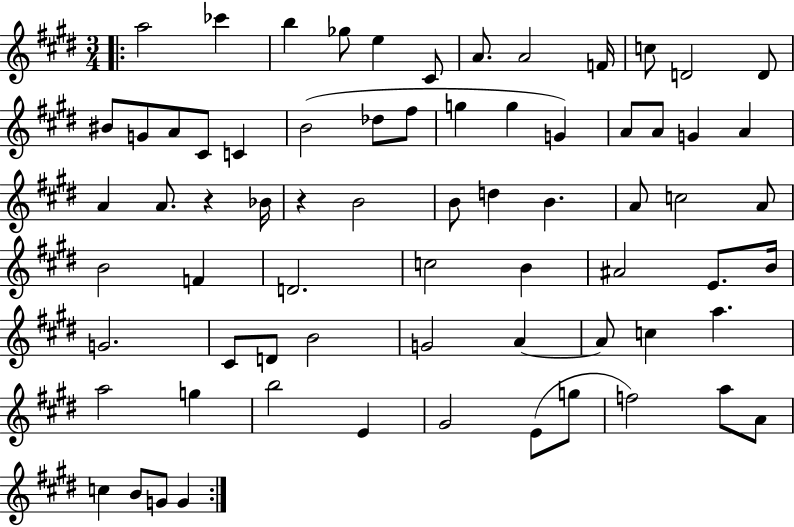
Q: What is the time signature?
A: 3/4